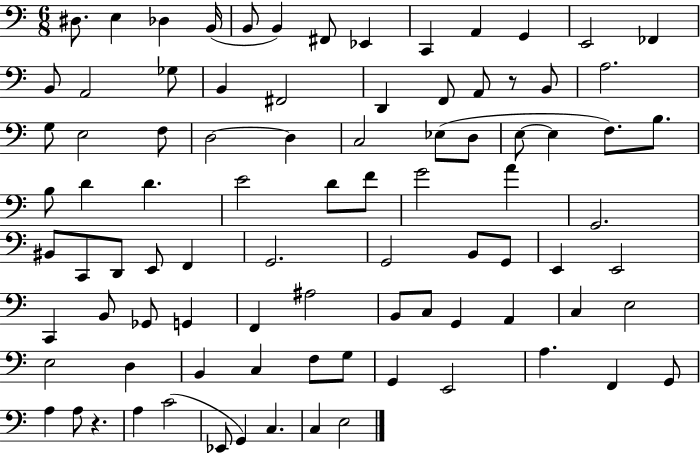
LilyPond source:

{
  \clef bass
  \numericTimeSignature
  \time 6/8
  \key c \major
  dis8. e4 des4 b,16( | b,8 b,4) fis,8 ees,4 | c,4 a,4 g,4 | e,2 fes,4 | \break b,8 a,2 ges8 | b,4 fis,2 | d,4 f,8 a,8 r8 b,8 | a2. | \break g8 e2 f8 | d2~ d4 | c2 ees8( d8 | e8~ e4 f8.) b8. | \break b8 d'4 d'4. | e'2 d'8 f'8 | g'2 a'4 | g,2. | \break bis,8 c,8 d,8 e,8 f,4 | g,2. | g,2 b,8 g,8 | e,4 e,2 | \break c,4 b,8 ges,8 g,4 | f,4 ais2 | b,8 c8 g,4 a,4 | c4 e2 | \break e2 d4 | b,4 c4 f8 g8 | g,4 e,2 | a4. f,4 g,8 | \break a4 a8 r4. | a4 c'2( | ees,8 g,4) c4. | c4 e2 | \break \bar "|."
}